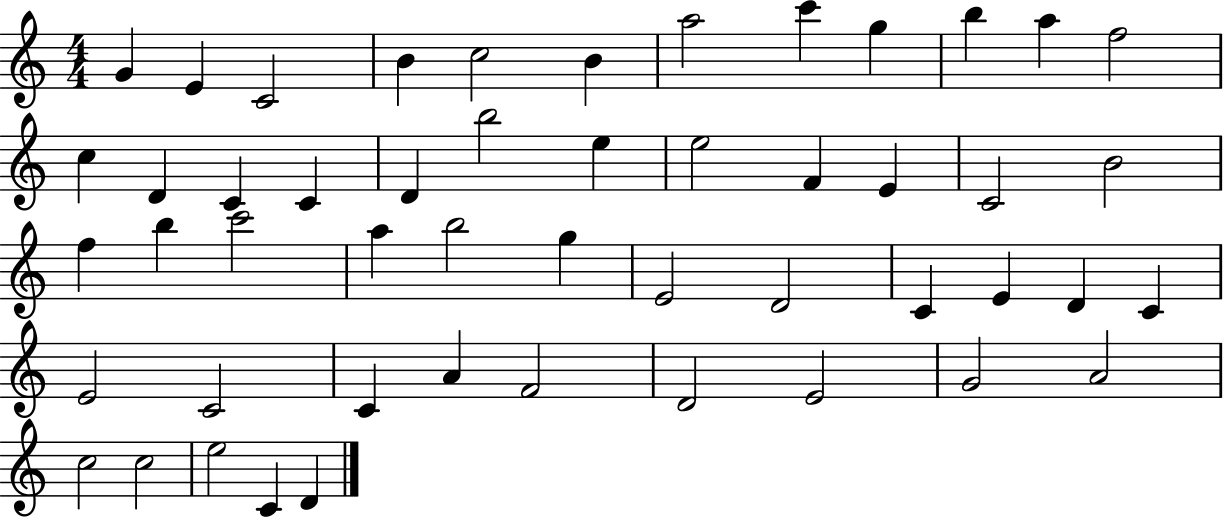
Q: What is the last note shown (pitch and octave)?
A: D4